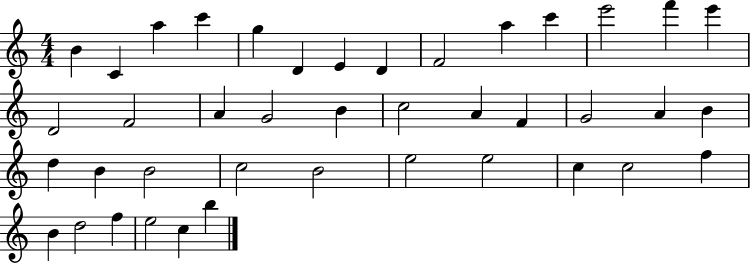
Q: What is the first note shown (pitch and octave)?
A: B4